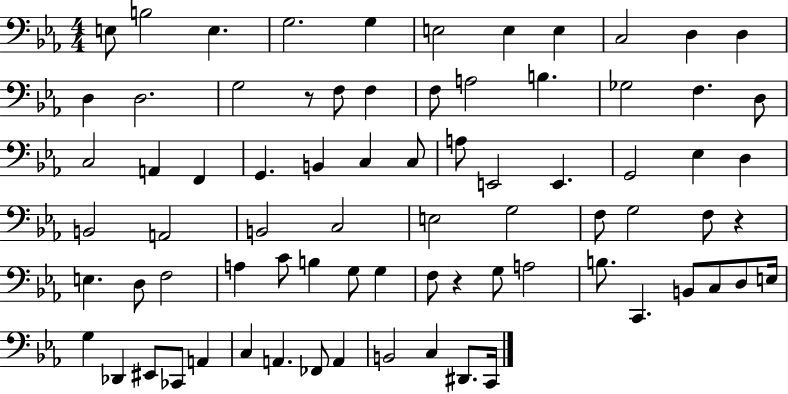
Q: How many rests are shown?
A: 3